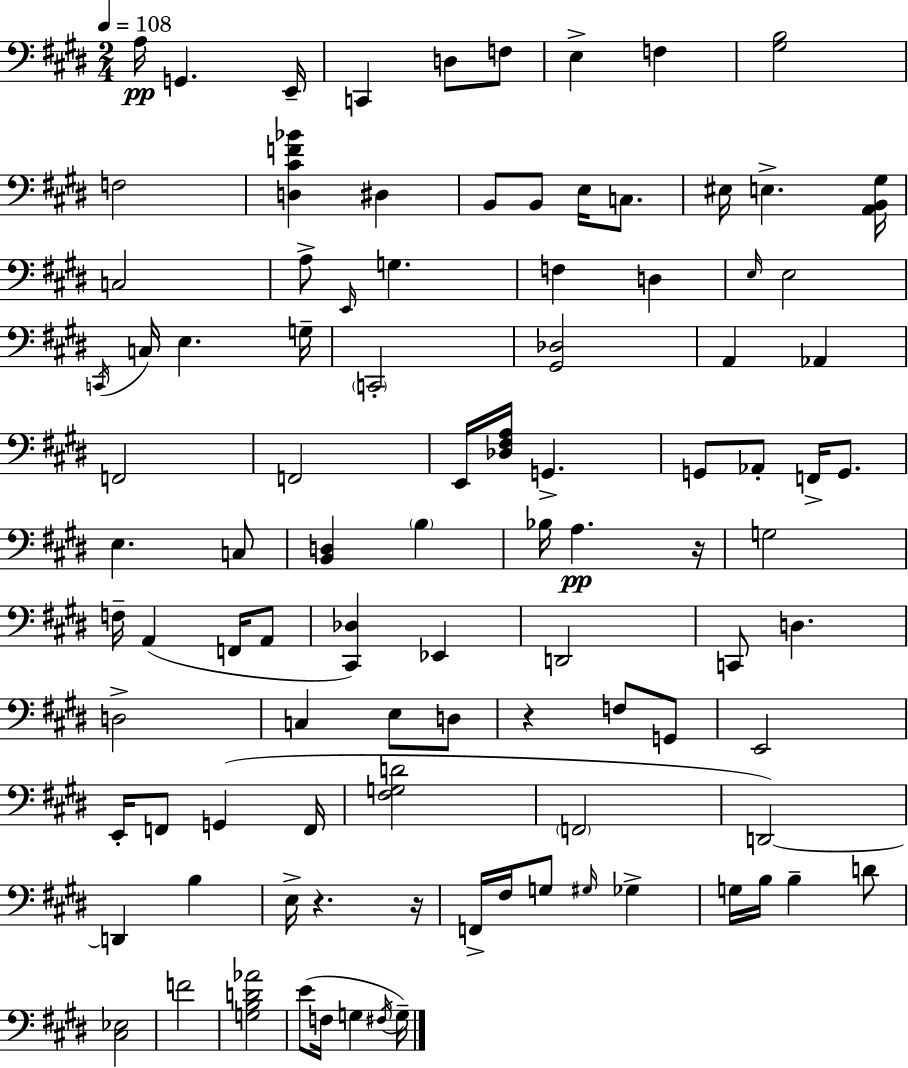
{
  \clef bass
  \numericTimeSignature
  \time 2/4
  \key e \major
  \tempo 4 = 108
  a16\pp g,4. e,16-- | c,4 d8 f8 | e4-> f4 | <gis b>2 | \break f2 | <d cis' f' bes'>4 dis4 | b,8 b,8 e16 c8. | eis16 e4.-> <a, b, gis>16 | \break c2 | a8-> \grace { e,16 } g4. | f4 d4 | \grace { e16 } e2 | \break \acciaccatura { c,16 } c16 e4. g16-- | \parenthesize c,2-. | <gis, des>2 | a,4 aes,4 | \break f,2 | f,2 | e,16 <des fis a>16 g,4.-> | g,8 aes,8-. f,16-> g,8. | \break e4. c8 | <b, d>4 \parenthesize b4 | bes16 a4.\pp r16 | g2 | \break f16-- a,4( f,16 a,8 | <cis, des>4) ees,4 | d,2 | c,8 d4. | \break d2-> | c4 e8 d8 | r4 f8 g,8 | e,2 | \break e,16-. f,8 g,4( f,16 | <fis g d'>2 | \parenthesize f,2 | d,2~) | \break d,4 b4 | e16-> r4. r16 | f,16-> fis16 g8 \grace { gis16 } ges4-> | g16 b16 b4-- d'8 | \break <cis ees>2 | f'2 | <g b d' aes'>2 | e'8( f16 g4 \acciaccatura { fis16 } g16--) | \break \bar "|."
}